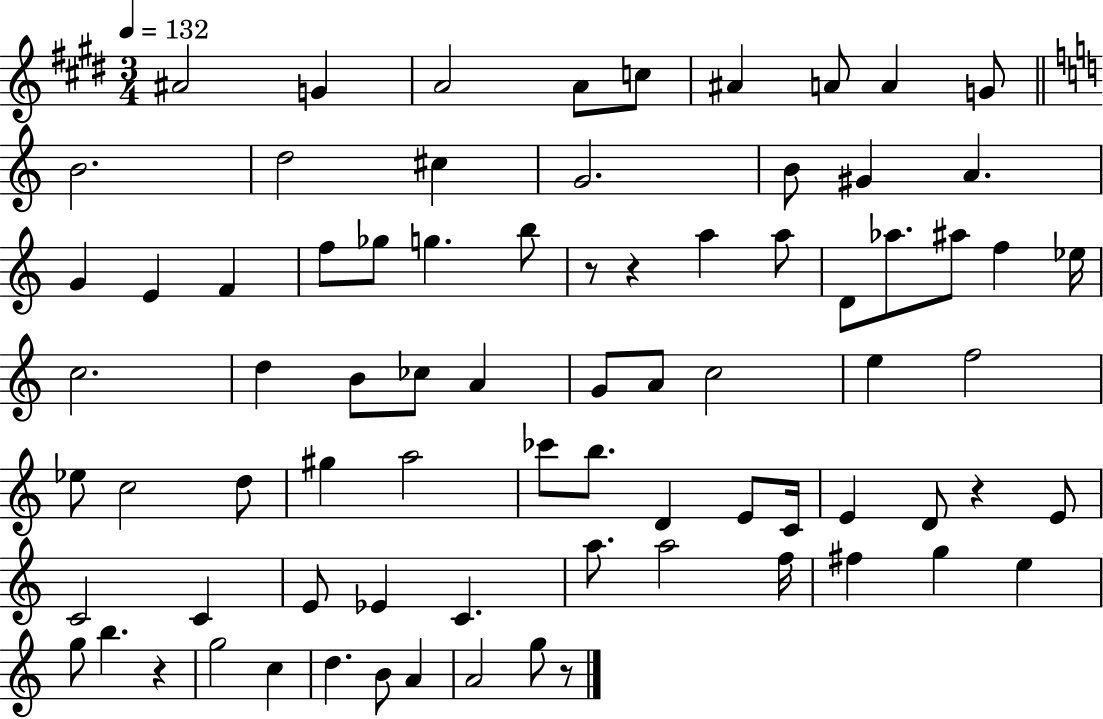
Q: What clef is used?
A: treble